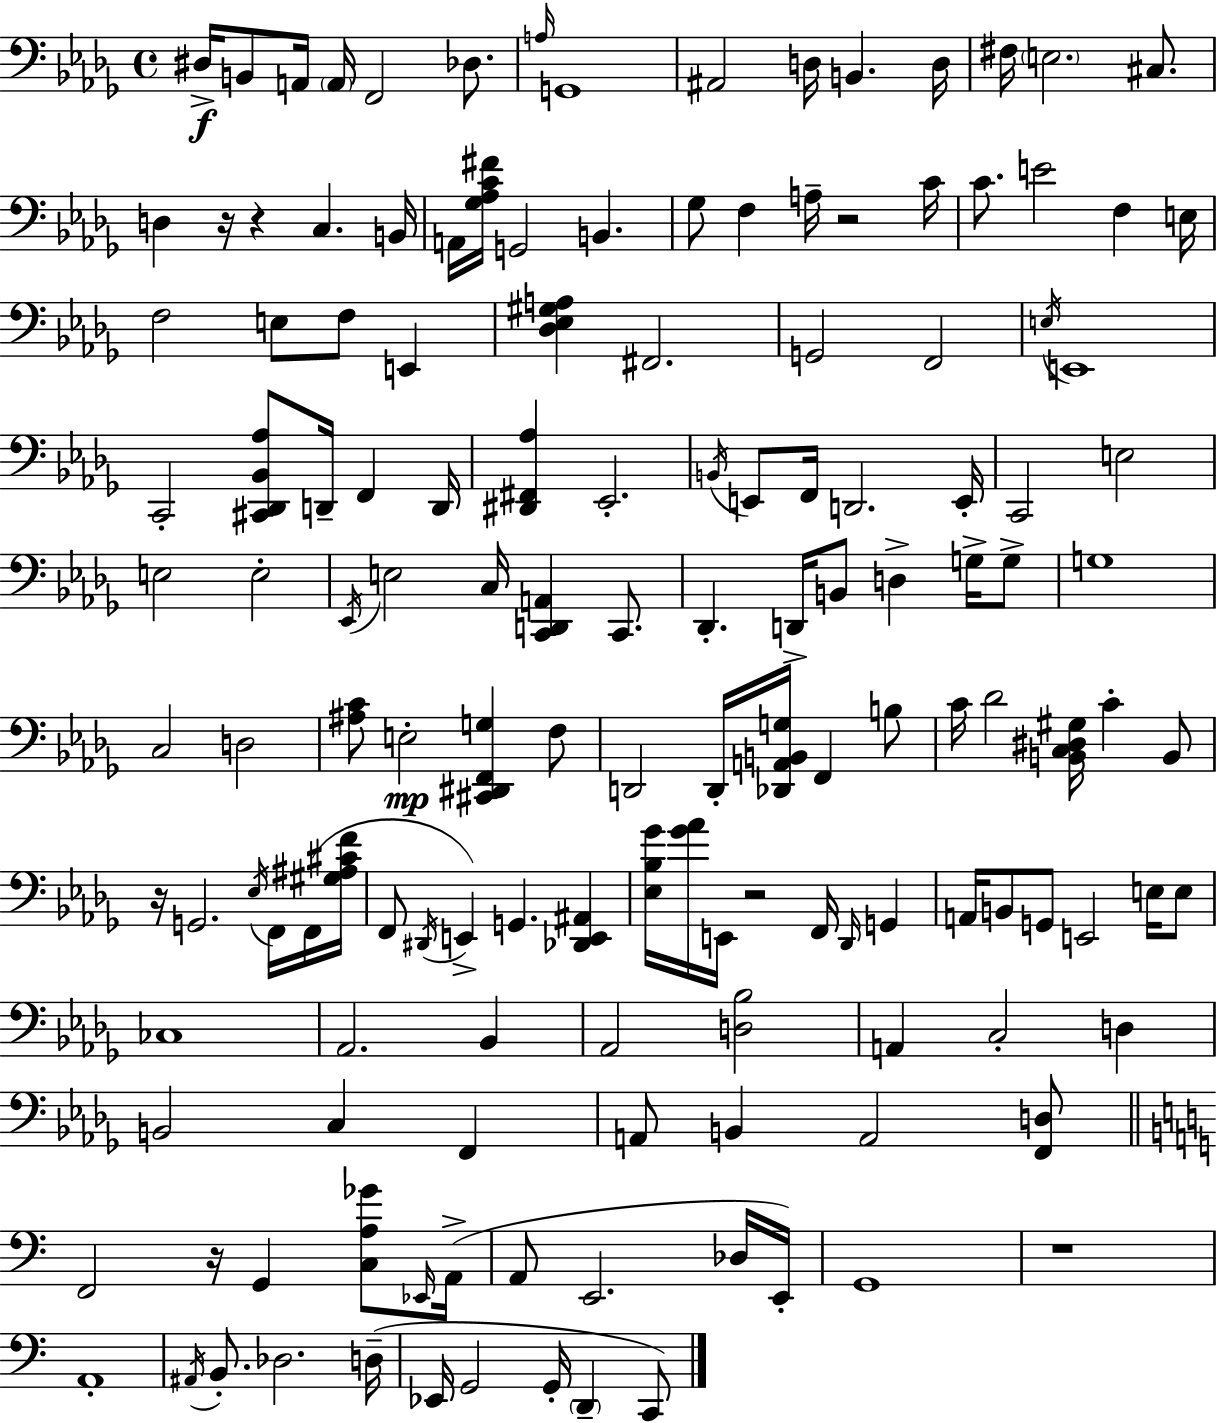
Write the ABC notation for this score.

X:1
T:
M:C
L:1/8
K:Bbm clef=bass
!f!!accent!^D,/2 =B,, =A,,/2 =A,,/2 F,,4 _D,3/2 | {=A,/2} =G,,8 | ^A,,4 =D,/2 =B,,3 =D,/2 | ^F,/2 =E,6 ^C,3/2 |
=D,2 z/2 z2 C,3 =B,,/2 | =A,,/2 [G,_A,C^F]/2 =G,,4 =B,,3 | G, F,2 !tenuto!=A,/2 z4 C/2 | C3/2 =E4 F,2 =E,/2 |
F,4 =E, F, =E,,2 | [D,E,^G,=A,]2 ^F,,6 | =G,,4 F,,4 | {/=E,/2} =E,,8 |
.C,,4 [^C,,D,,B,,A,] !tenuto!=D,,/2 F,,2 =D,,/2 | [^D,,^F,,A,]2 .E,,6 | {/=B,,/2} =E,, F,,/2 =D,,6 .=E,,/2 | C,,4 =E,4 |
=E,4 .=E,4 | {/E,,/2} =E,4 C,/2 [C,,=D,,=A,,]2 C,,3/2 | .D,,3 !accent!=D,,/2 =B,, !accent!=D,2 !accent!=G,/2 !accent!=G, | =G,8 |
C,4 =D,4 | [^A,C] !mp!.=E,4 [^C,,^D,,F,,=G,]2 F, | =D,,4 .=D,,/2 [_D,,=A,,=B,,=G,]/2 F,,2 =B, | C/2 D4 [=B,,C,^D,^G,]/2 .C2 =B,, |
z/2 =G,,6 {/E,/2} F,,/2 (F,,/2 [^G,^A,^CF]/2 | F,, {/^D,,/2} !accent!=E,,2) =G,,3 [_D,,=E,,^A,,]2 | [E,B,G]/2 [GA]/2 =E,,/2 z4 F,,/2 {D,,/2} =G,,2 | =A,,/2 =B,, =G,, =E,,4 =E,/2 =E, |
_C,8 | A,,6 B,,2 | A,,4 [=D,B,]4 | =A,,2 .C,4 =D,2 |
=B,,4 C,2 F,,2 | =A,, =B,,2 =A,,4 [F,,=D,] ||
K:C clef=bass
F,,4 z/2 G,,2 [C,A,_G] {_E,,/2} (!accent!A,,/2 | A,, E,,6 _D,/2 .E,,/2) | G,,8 | z8 |
.A,,8 | {/^A,,/2} .B,,3/2 _D,6 (!tenuto!=D,/2 | _E,,/2 G,,4 .G,,/2 !tenuto!D,,2 C,,) |]